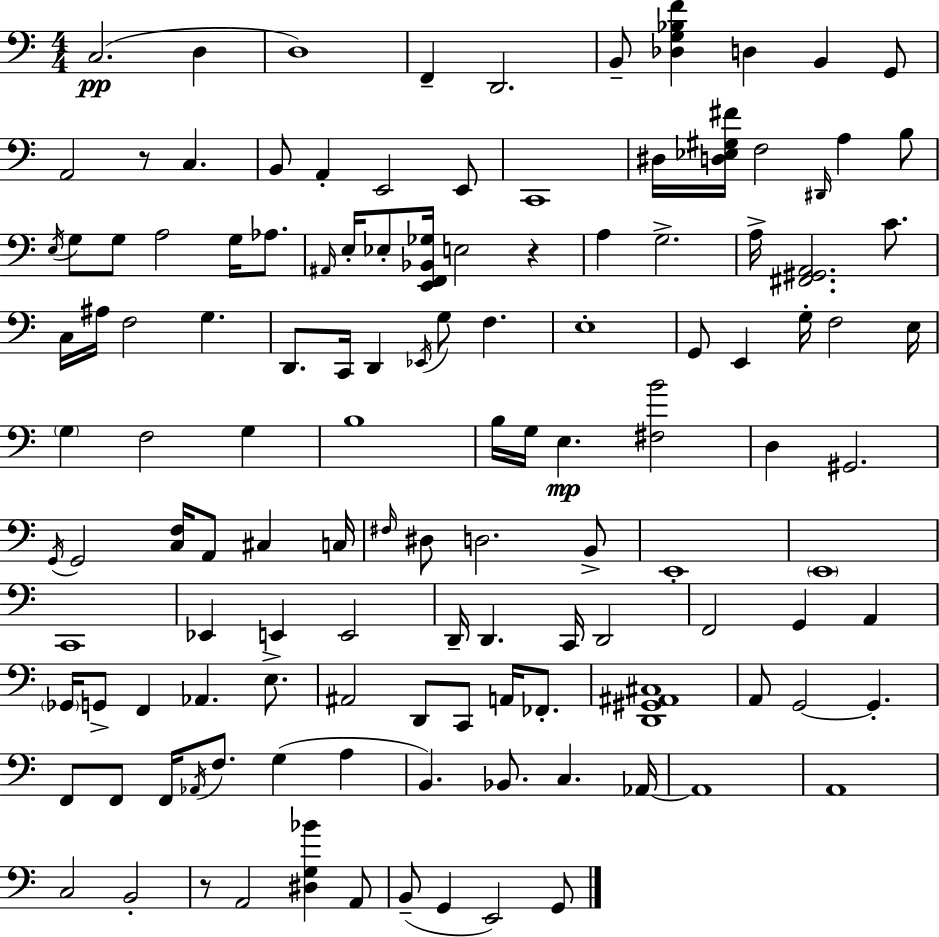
X:1
T:
M:4/4
L:1/8
K:C clef=bass
(!pp!C,6 D,2 | D,8) | !tenuto!F,,2 D,,6 | !tenuto!B,, [_D,G,_B,F]2 =D,2 =B,,2 G,, |
A,,4 z C,3 | B,, .A,,2 E,,4 E,, | C,,8 | ^D,/2 [=D,_E,^G,^F]/2 =F,4 {^D,,/2} A,2 B, |
{/E,/2} G, G, A,4 G,/2 _A,3/2 | {^A,,/2} .E,/2 ._E, [=E,,F,,_B,,_G,]/2 =E,4 z2 | A,2 !accent!G,6 | !accent!A,/2 [^F,,^G,,A,,]6 C3/2 |
C,/2 ^A,/2 F,4 G,3 | D,,3/2 C,,/2 D,,2 {/_E,,/2} G, F,3 | .E,8 | G,, E,,2 .G,/2 F,4 E,/2 |
G,2 F,4 G,2 | B,8 | B,/2 G,/2 !mp!E,3 [^F,B]4 | D,2 ^G,,6 |
{/G,,/2} G,,4 [C,F,]/2 A,, ^C,2 =C,/2 | {^F,/2} ^D, =D,6 !accent!B,, | .E,,8 | E,,8 |
C,,8 | _E,,2 =E,,2 =E,,4 | !tenuto!D,,/2 D,,3 C,,/2 D,,4 | F,,4 G,,2 A,,2 |
_G,,/2 !accent!=G,, F,,2 _A,,3 !accent!E,3/2 | ^A,,4 D,, C,, =A,,/2 ._F,,3/2 | [D,,^G,,^A,,^C,]8 | A,, G,,4- .G,,3 |
F,, F,, F,,/2 {/_A,,/2} F,3/2 (G,2 =A,2 | B,,3) _B,,3/2 C,3 _A,,/2- | _A,,8 | A,,8 |
C,4 .B,,4 | z A,,4 [^D,G,_B]2 A,, | (!tenuto!B,, G,,2 E,,4) G,, |]